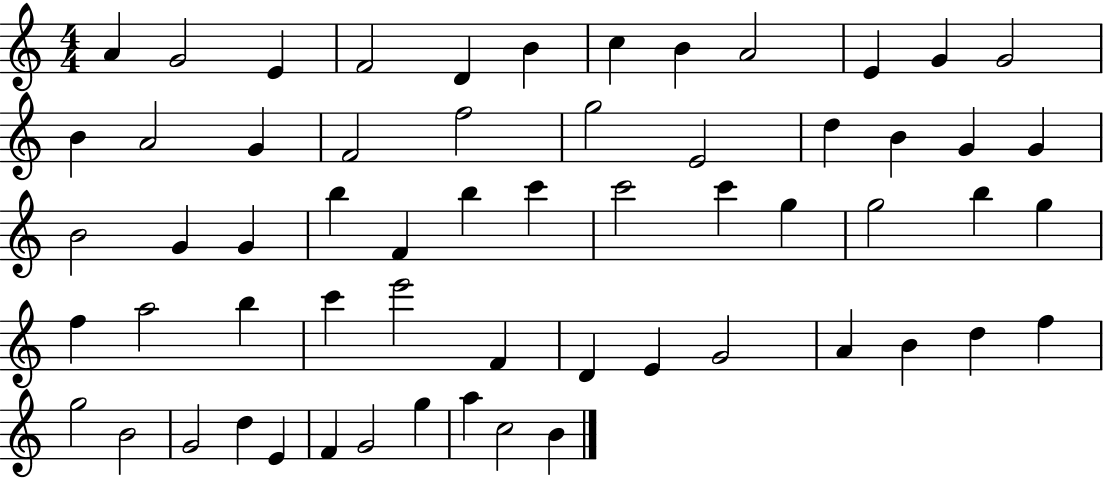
A4/q G4/h E4/q F4/h D4/q B4/q C5/q B4/q A4/h E4/q G4/q G4/h B4/q A4/h G4/q F4/h F5/h G5/h E4/h D5/q B4/q G4/q G4/q B4/h G4/q G4/q B5/q F4/q B5/q C6/q C6/h C6/q G5/q G5/h B5/q G5/q F5/q A5/h B5/q C6/q E6/h F4/q D4/q E4/q G4/h A4/q B4/q D5/q F5/q G5/h B4/h G4/h D5/q E4/q F4/q G4/h G5/q A5/q C5/h B4/q